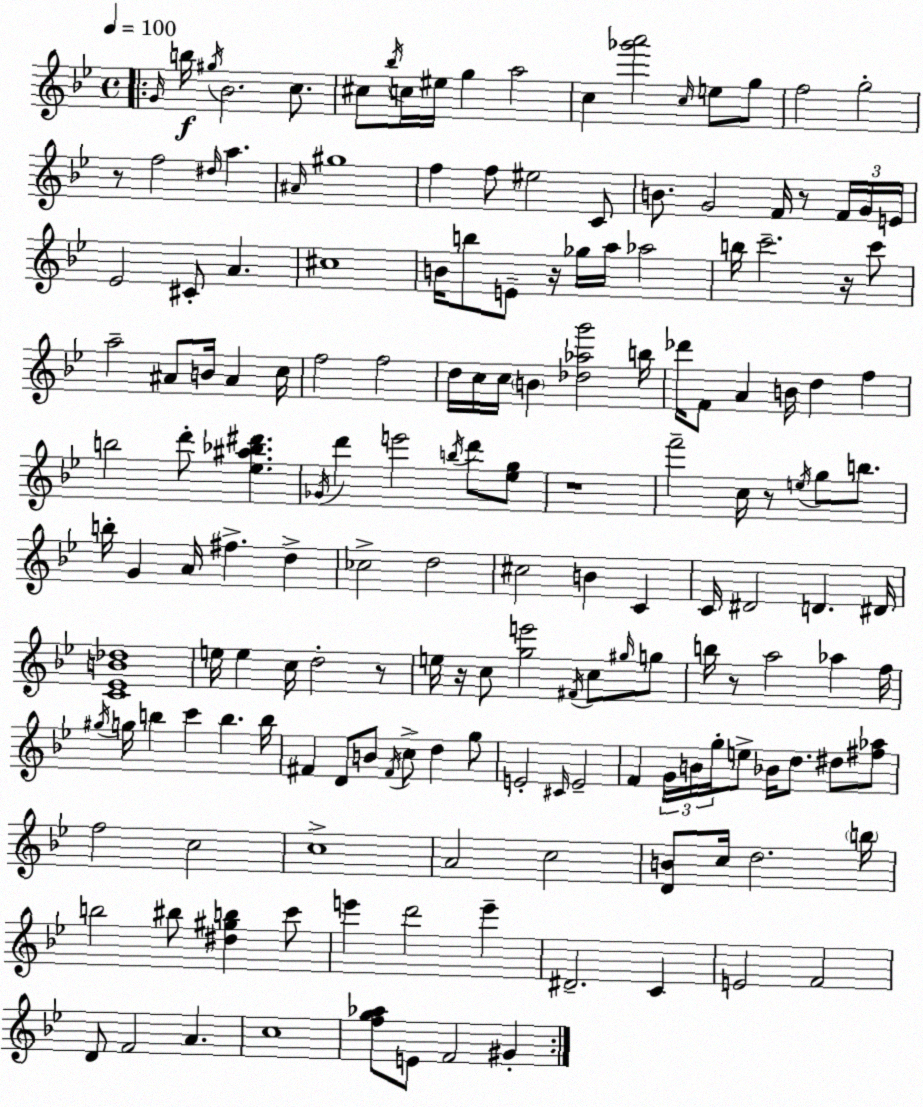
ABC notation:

X:1
T:
M:C
L:1/8
Q:1/4=100
K:Gm
|: {G/2} !f!=b/2 {/^g/2} _B6 c3/2 | ^c {/b/2} =c/2 ^e/2 g2 a4 | c2 [_g'a']4 {c/2} =e =g | f4 .g4 |
z f4 {^d/2} a3 | {^A/2} ^g8 | f2 f ^e4 C | =B3/2 G4 F/2 z (3F/2 G/2 =E/2 |
E4 .^C A3 | ^c8 | =B/2 =b !tenuto!=E z/2 _g/2 a/2 _a4 | =b/2 !tenuto!c'6 z/2 c' |
!tenuto!a4 ^A =B/2 ^A2 c/2 | f4 f4 | d/2 c/2 c/2 =B2 [_d_ag']4 =b/2 | _d'/2 F A2 =B/2 =d2 f2 |
=b4 .d' [e^a_b^d']3 | {/_G/2} d'2 =e'4 {/=b/2} d' [_e=g] | z8 | !tenuto!f'4 c/2 z {/=e/2} g =b3/2 |
.=b/2 G2 A/2 !accent!^f3 !accent!d2 | !accent!_c4 d4 | ^c4 =B2 =C2 | C/2 ^D4 =D3 ^D/2 |
[CE=B_d]8 | =e/2 =e2 c/2 .d4 z | =e/2 z/2 c [g=e']4 {/^F/2} c {^g/2} =g | =b/2 z a4 _a2 f/2 |
{/^g/2} =g/2 =b2 c'2 =b3 =b/2 | ^F2 D =B {/^F/2} !accent!c d2 g | .=E4 {^C/2} !tenuto!=E4 | F2 (3G/2 =B/2 .g/2 !accent!=e _B/2 d3/2 ^d [^f_a] |
f4 c4 | !accent!c8 | A4 c4 | [D=B] c/2 d6 =b/2 |
=b4 ^b [^d^g=b]2 c' | =e'2 d'4 !tenuto!=e'2 | !tenuto!^D6 C2 | =E4 F4 |
D F4 A3 | c8 | [fg_a] =E F4 .^G2 :|